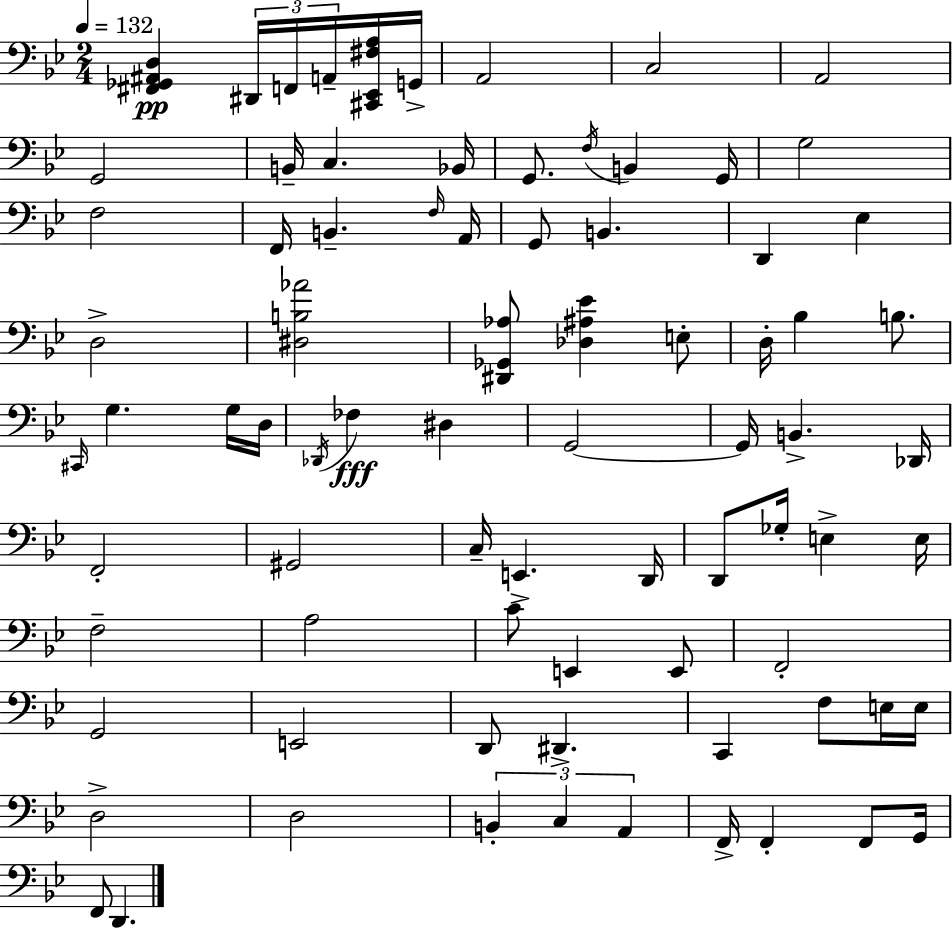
[F#2,Gb2,A#2,D3]/q 3(D#2/s F2/s A2/s) [C#2,Eb2,F#3,A3]/s G2/s A2/h C3/h A2/h G2/h B2/s C3/q. Bb2/s G2/e. {F3/s} B2/q G2/s G3/h F3/h F2/s B2/q. {F3/s} A2/s G2/e B2/q. D2/q Eb3/q D3/h [D#3,B3,Ab4]/h [D#2,Gb2,Ab3]/e [Db3,A#3,Eb4]/q E3/e D3/s Bb3/q B3/e. {C#2/s} G3/q. G3/s D3/s {Db2/s} Fb3/q D#3/q G2/h G2/s B2/q. Db2/s F2/h G#2/h C3/s E2/q. D2/s D2/e Gb3/s E3/q E3/s F3/h A3/h C4/e E2/q E2/e F2/h G2/h E2/h D2/e D#2/q. C2/q F3/e E3/s E3/s D3/h D3/h 3(B2/q C3/q A2/q) F2/s F2/q F2/e G2/s F2/e D2/q.